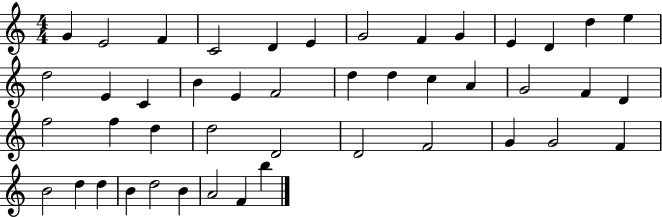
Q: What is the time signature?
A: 4/4